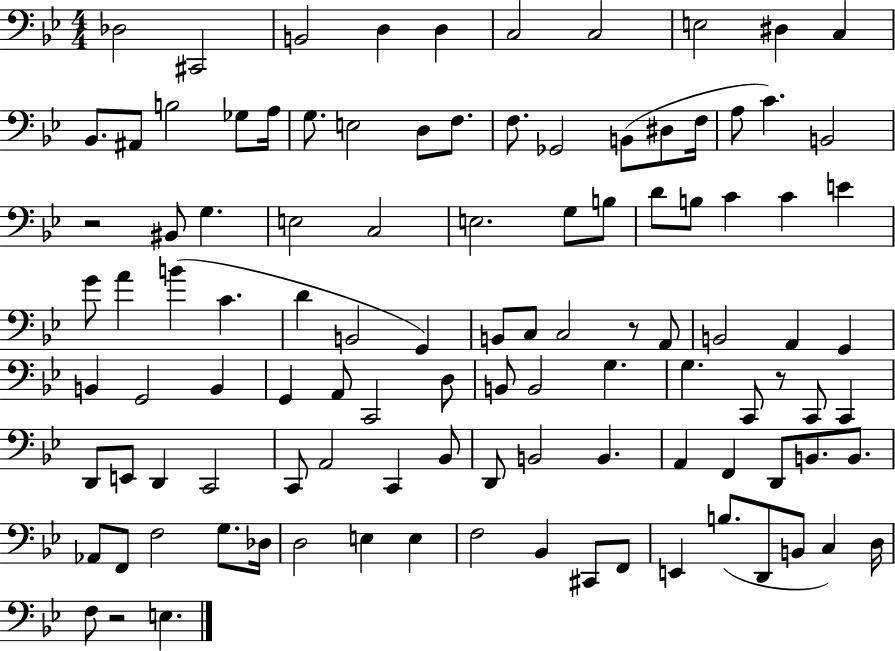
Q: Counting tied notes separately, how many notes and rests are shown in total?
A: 107